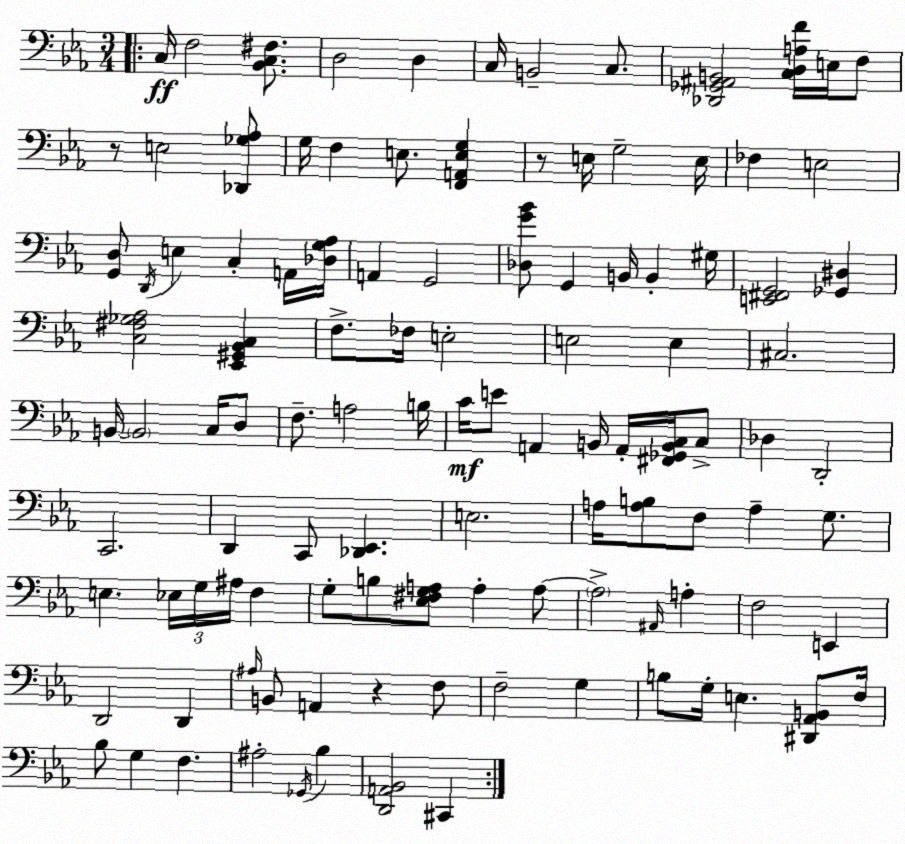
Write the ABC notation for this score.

X:1
T:
M:3/4
L:1/8
K:Cm clef=bass
|: !ff!C,/2 F,4 [B,,C,^F,]3/2 | D,4 D,2 | C,/2 !tenuto!=B,,4 C,3/2 | [_D,,_G,,^A,,=B,,]4 [C,=D,=A,F]/2 =E,/2 F, |
z =E,4 [_D,,_G,A,] | G,/2 F,2 =E,3/2 [F,,=A,,=E,G,]2 | z =E,/2 !tenuto!G,4 =E,/2 | _F,2 =E,4 |
[G,,D,] {/D,,/2} =E,2 .C,2 =A,,/2 [_D,G,_A,]/2 | =A,,2 G,,4 | [_D,GB] G,,2 =B,,/2 .=B,,2 ^G,/2 | [=E,,^F,,G,,]4 [_G,,^D,]2 |
[C,^F,_G,A,]4 [E,,^G,,B,,C,]2 | !accent!F,3/2 _F,/2 .=E,4 | =E,4 =E,2 | ^C,6 |
=B,,/2- =B,,4 C,/2 D, | !tenuto!F,3/2 =A,4 =B,/2 | !mf!C/2 =E =A,,2 =B,,/2 .=A,,/2 [^F,,_G,,=B,,C,]/2 !accent!C, | _D,2 .=D,,4 |
C,,6 | D,,2 C,, [_D,,E,,]3 | =E,6 | =A,/2 [=A,=B,] F, !tenuto!=A,2 G,3/2 |
=E,3 (3_E,/2 G,/2 ^A,/2 F,2 | .G, =B, [E,^F,G,=A,] .=A,2 =A,- | !accent!=A,4 {^A,,/2} .=A,2 | F,4 =E,,2 |
D,,4 D,,2 | {^A,/2} =B,, =A,,2 z2 F, | !tenuto!F,4 G,2 | =B, .G,/2 =E,3 [^D,,A,,=B,,] F,/2 |
B, G,2 F,3 | .^A,4 {/_G,,/2} B,2 | [D,,=A,,B,,]4 ^C,,2 :|